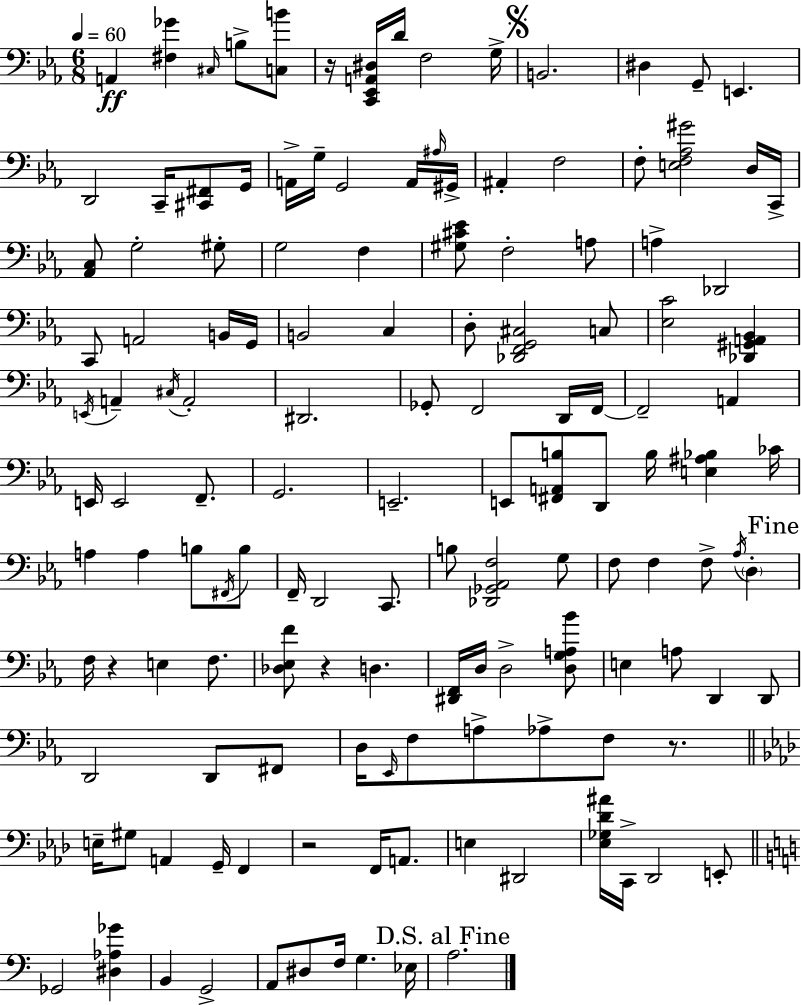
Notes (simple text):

A2/q [F#3,Gb4]/q {C#3/s} B3/e [C3,B4]/e R/s [C2,Eb2,A2,D#3]/s D4/s F3/h G3/s B2/h. D#3/q G2/e E2/q. D2/h C2/s [C#2,F#2]/e G2/s A2/s G3/s G2/h A2/s {A#3/s} G#2/s A#2/q F3/h F3/e [E3,F3,Ab3,G#4]/h D3/s C2/s [Ab2,C3]/e G3/h G#3/e G3/h F3/q [G#3,C#4,Eb4]/e F3/h A3/e A3/q Db2/h C2/e A2/h B2/s G2/s B2/h C3/q D3/e [Db2,F2,G2,C#3]/h C3/e [Eb3,C4]/h [Db2,G#2,A2,Bb2]/q {E2/s} A2/q {C#3/s} A2/h D#2/h. Gb2/e F2/h D2/s F2/s F2/h A2/q E2/s E2/h F2/e. G2/h. E2/h. E2/e [F#2,A2,B3]/e D2/e B3/s [E3,A#3,Bb3]/q Cb4/s A3/q A3/q B3/e {F#2/s} B3/e F2/s D2/h C2/e. B3/e [Db2,Gb2,Ab2,F3]/h G3/e F3/e F3/q F3/e {Ab3/s} D3/q F3/s R/q E3/q F3/e. [Db3,Eb3,F4]/e R/q D3/q. [D#2,F2]/s D3/s D3/h [D3,G3,A3,Bb4]/e E3/q A3/e D2/q D2/e D2/h D2/e F#2/e D3/s {Eb2/s} F3/e A3/e Ab3/e F3/e R/e. E3/s G#3/e A2/q G2/s F2/q R/h F2/s A2/e. E3/q D#2/h [Eb3,Gb3,Db4,A#4]/s C2/s Db2/h E2/e Gb2/h [D#3,Ab3,Gb4]/q B2/q G2/h A2/e D#3/e F3/s G3/q. Eb3/s A3/h.